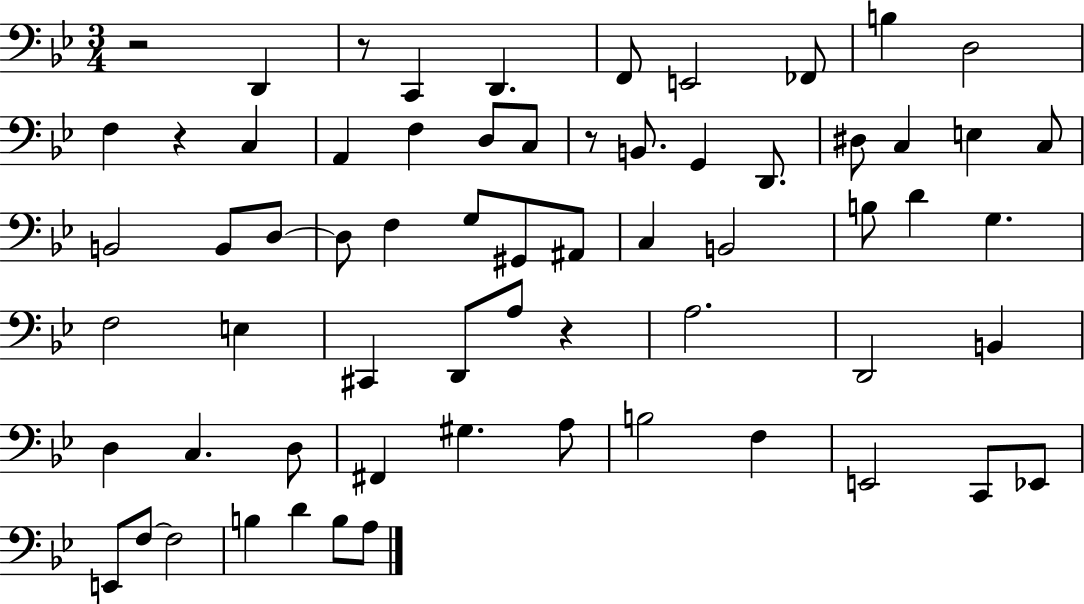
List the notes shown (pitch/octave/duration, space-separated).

R/h D2/q R/e C2/q D2/q. F2/e E2/h Fb2/e B3/q D3/h F3/q R/q C3/q A2/q F3/q D3/e C3/e R/e B2/e. G2/q D2/e. D#3/e C3/q E3/q C3/e B2/h B2/e D3/e D3/e F3/q G3/e G#2/e A#2/e C3/q B2/h B3/e D4/q G3/q. F3/h E3/q C#2/q D2/e A3/e R/q A3/h. D2/h B2/q D3/q C3/q. D3/e F#2/q G#3/q. A3/e B3/h F3/q E2/h C2/e Eb2/e E2/e F3/e F3/h B3/q D4/q B3/e A3/e